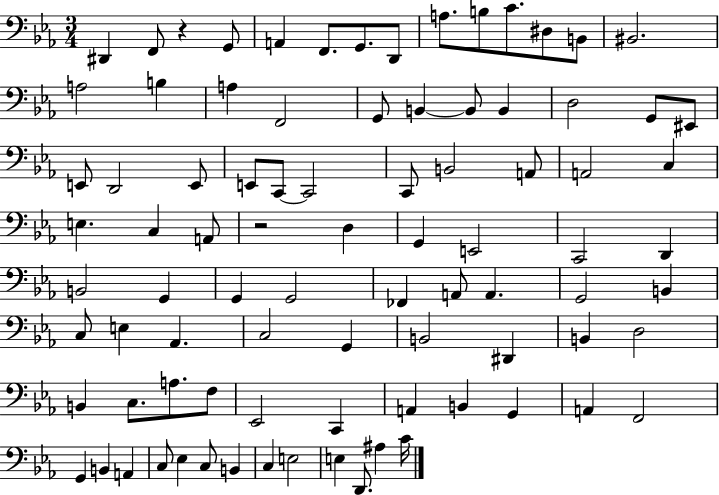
{
  \clef bass
  \numericTimeSignature
  \time 3/4
  \key ees \major
  dis,4 f,8 r4 g,8 | a,4 f,8. g,8. d,8 | a8. b8 c'8. dis8 b,8 | bis,2. | \break a2 b4 | a4 f,2 | g,8 b,4~ b,8 b,4 | d2 g,8 eis,8 | \break e,8 d,2 e,8 | e,8 c,8~ c,2 | c,8 b,2 a,8 | a,2 c4 | \break e4. c4 a,8 | r2 d4 | g,4 e,2 | c,2 d,4 | \break b,2 g,4 | g,4 g,2 | fes,4 a,8 a,4. | g,2 b,4 | \break c8 e4 aes,4. | c2 g,4 | b,2 dis,4 | b,4 d2 | \break b,4 c8. a8. f8 | ees,2 c,4 | a,4 b,4 g,4 | a,4 f,2 | \break g,4 b,4 a,4 | c8 ees4 c8 b,4 | c4 e2 | e4 d,8. ais4 c'16 | \break \bar "|."
}